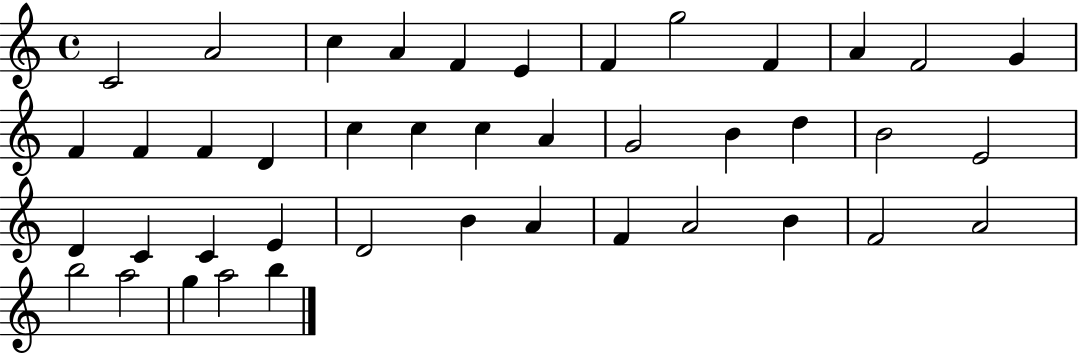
{
  \clef treble
  \time 4/4
  \defaultTimeSignature
  \key c \major
  c'2 a'2 | c''4 a'4 f'4 e'4 | f'4 g''2 f'4 | a'4 f'2 g'4 | \break f'4 f'4 f'4 d'4 | c''4 c''4 c''4 a'4 | g'2 b'4 d''4 | b'2 e'2 | \break d'4 c'4 c'4 e'4 | d'2 b'4 a'4 | f'4 a'2 b'4 | f'2 a'2 | \break b''2 a''2 | g''4 a''2 b''4 | \bar "|."
}